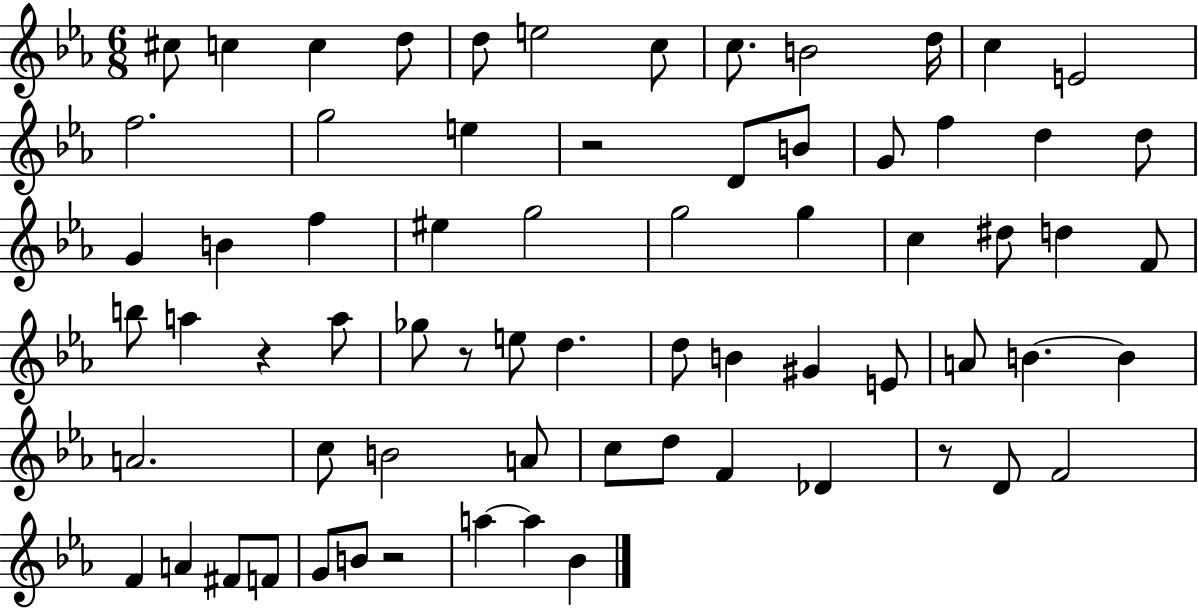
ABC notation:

X:1
T:
M:6/8
L:1/8
K:Eb
^c =c2 =c2 d | d =e4 c | c3/2 =B4 d/2 | c2 =E4 |
f6 | g4 =e2 | z4 D =B | G f2 d2 d |
G2 =B2 f2 | ^e2 g4 | g4 g2 | c2 ^d =d2 F |
=b =a2 z2 =a | _g z =e d3 | d =B2 ^G2 =E | =A =B3- =B2 |
=A6 | c =B4 =A | c d F2 _D2 | z D F4 |
F2 =A2 ^F =F | G =B z4 | =a2- =a2 B2 |]